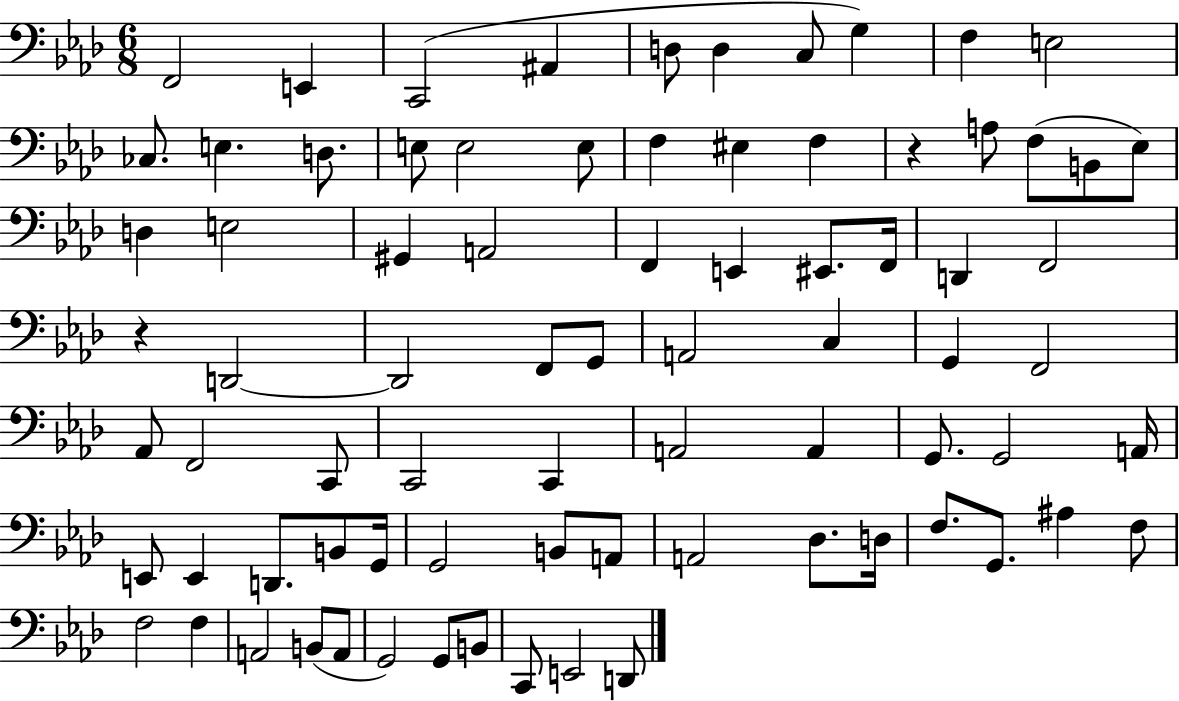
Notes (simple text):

F2/h E2/q C2/h A#2/q D3/e D3/q C3/e G3/q F3/q E3/h Cb3/e. E3/q. D3/e. E3/e E3/h E3/e F3/q E#3/q F3/q R/q A3/e F3/e B2/e Eb3/e D3/q E3/h G#2/q A2/h F2/q E2/q E#2/e. F2/s D2/q F2/h R/q D2/h D2/h F2/e G2/e A2/h C3/q G2/q F2/h Ab2/e F2/h C2/e C2/h C2/q A2/h A2/q G2/e. G2/h A2/s E2/e E2/q D2/e. B2/e G2/s G2/h B2/e A2/e A2/h Db3/e. D3/s F3/e. G2/e. A#3/q F3/e F3/h F3/q A2/h B2/e A2/e G2/h G2/e B2/e C2/e E2/h D2/e